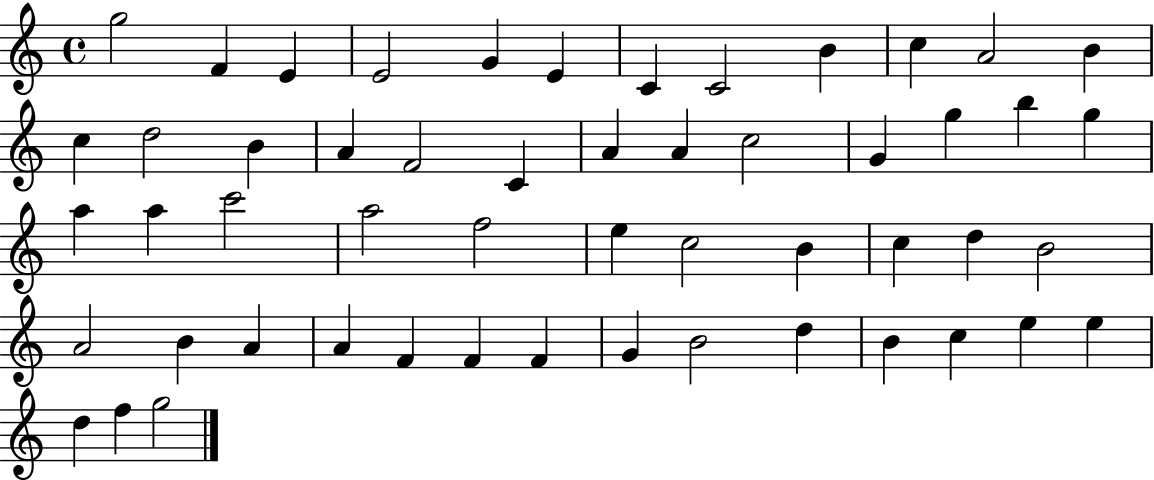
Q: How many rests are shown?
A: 0